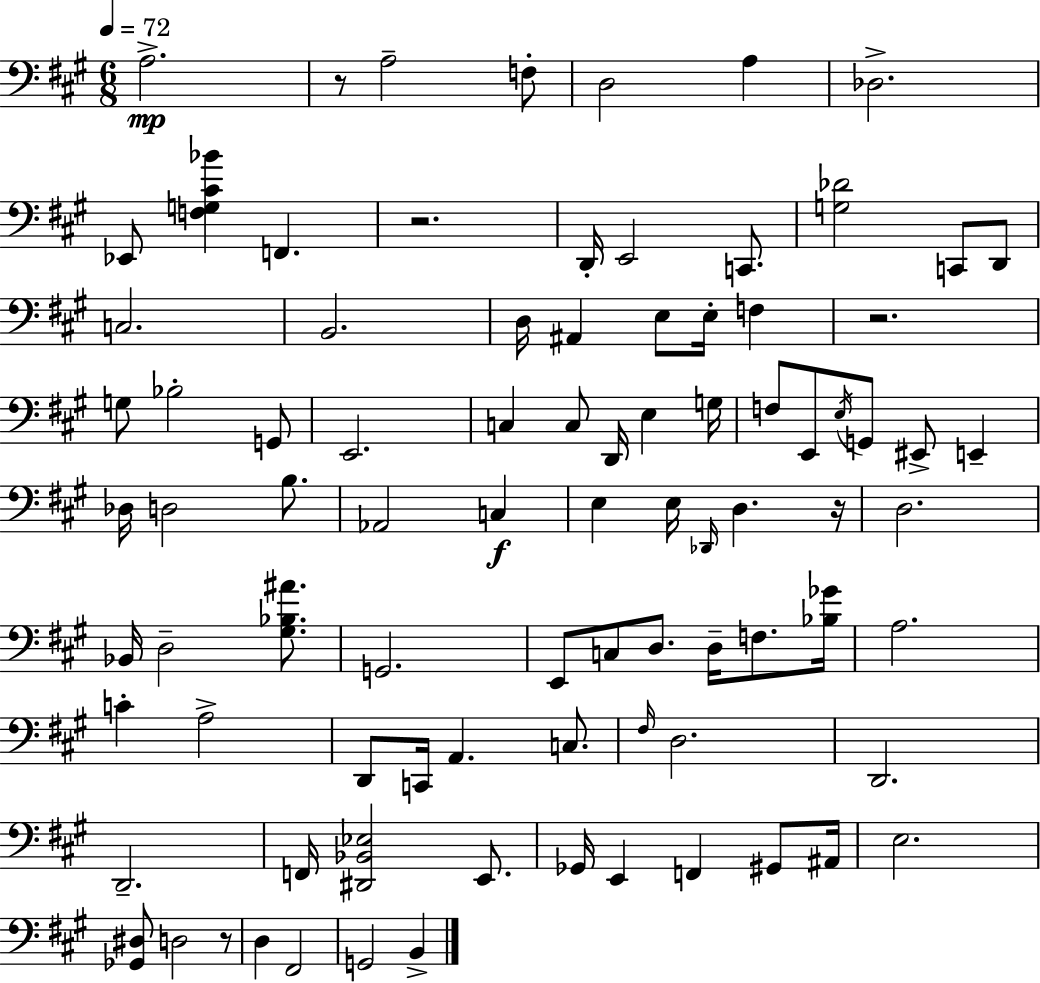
A3/h. R/e A3/h F3/e D3/h A3/q Db3/h. Eb2/e [F3,G3,C#4,Bb4]/q F2/q. R/h. D2/s E2/h C2/e. [G3,Db4]/h C2/e D2/e C3/h. B2/h. D3/s A#2/q E3/e E3/s F3/q R/h. G3/e Bb3/h G2/e E2/h. C3/q C3/e D2/s E3/q G3/s F3/e E2/e {E3/s} G2/e E#2/e E2/q Db3/s D3/h B3/e. Ab2/h C3/q E3/q E3/s {Db2/s} D3/q. R/s D3/h. Bb2/s D3/h [G#3,Bb3,A#4]/e. G2/h. E2/e C3/e D3/e. D3/s F3/e. [Bb3,Gb4]/s A3/h. C4/q A3/h D2/e C2/s A2/q. C3/e. {F#3/s} D3/h. D2/h. D2/h. F2/s [D#2,Bb2,Eb3]/h E2/e. Gb2/s E2/q F2/q G#2/e A#2/s E3/h. [Gb2,D#3]/e D3/h R/e D3/q F#2/h G2/h B2/q